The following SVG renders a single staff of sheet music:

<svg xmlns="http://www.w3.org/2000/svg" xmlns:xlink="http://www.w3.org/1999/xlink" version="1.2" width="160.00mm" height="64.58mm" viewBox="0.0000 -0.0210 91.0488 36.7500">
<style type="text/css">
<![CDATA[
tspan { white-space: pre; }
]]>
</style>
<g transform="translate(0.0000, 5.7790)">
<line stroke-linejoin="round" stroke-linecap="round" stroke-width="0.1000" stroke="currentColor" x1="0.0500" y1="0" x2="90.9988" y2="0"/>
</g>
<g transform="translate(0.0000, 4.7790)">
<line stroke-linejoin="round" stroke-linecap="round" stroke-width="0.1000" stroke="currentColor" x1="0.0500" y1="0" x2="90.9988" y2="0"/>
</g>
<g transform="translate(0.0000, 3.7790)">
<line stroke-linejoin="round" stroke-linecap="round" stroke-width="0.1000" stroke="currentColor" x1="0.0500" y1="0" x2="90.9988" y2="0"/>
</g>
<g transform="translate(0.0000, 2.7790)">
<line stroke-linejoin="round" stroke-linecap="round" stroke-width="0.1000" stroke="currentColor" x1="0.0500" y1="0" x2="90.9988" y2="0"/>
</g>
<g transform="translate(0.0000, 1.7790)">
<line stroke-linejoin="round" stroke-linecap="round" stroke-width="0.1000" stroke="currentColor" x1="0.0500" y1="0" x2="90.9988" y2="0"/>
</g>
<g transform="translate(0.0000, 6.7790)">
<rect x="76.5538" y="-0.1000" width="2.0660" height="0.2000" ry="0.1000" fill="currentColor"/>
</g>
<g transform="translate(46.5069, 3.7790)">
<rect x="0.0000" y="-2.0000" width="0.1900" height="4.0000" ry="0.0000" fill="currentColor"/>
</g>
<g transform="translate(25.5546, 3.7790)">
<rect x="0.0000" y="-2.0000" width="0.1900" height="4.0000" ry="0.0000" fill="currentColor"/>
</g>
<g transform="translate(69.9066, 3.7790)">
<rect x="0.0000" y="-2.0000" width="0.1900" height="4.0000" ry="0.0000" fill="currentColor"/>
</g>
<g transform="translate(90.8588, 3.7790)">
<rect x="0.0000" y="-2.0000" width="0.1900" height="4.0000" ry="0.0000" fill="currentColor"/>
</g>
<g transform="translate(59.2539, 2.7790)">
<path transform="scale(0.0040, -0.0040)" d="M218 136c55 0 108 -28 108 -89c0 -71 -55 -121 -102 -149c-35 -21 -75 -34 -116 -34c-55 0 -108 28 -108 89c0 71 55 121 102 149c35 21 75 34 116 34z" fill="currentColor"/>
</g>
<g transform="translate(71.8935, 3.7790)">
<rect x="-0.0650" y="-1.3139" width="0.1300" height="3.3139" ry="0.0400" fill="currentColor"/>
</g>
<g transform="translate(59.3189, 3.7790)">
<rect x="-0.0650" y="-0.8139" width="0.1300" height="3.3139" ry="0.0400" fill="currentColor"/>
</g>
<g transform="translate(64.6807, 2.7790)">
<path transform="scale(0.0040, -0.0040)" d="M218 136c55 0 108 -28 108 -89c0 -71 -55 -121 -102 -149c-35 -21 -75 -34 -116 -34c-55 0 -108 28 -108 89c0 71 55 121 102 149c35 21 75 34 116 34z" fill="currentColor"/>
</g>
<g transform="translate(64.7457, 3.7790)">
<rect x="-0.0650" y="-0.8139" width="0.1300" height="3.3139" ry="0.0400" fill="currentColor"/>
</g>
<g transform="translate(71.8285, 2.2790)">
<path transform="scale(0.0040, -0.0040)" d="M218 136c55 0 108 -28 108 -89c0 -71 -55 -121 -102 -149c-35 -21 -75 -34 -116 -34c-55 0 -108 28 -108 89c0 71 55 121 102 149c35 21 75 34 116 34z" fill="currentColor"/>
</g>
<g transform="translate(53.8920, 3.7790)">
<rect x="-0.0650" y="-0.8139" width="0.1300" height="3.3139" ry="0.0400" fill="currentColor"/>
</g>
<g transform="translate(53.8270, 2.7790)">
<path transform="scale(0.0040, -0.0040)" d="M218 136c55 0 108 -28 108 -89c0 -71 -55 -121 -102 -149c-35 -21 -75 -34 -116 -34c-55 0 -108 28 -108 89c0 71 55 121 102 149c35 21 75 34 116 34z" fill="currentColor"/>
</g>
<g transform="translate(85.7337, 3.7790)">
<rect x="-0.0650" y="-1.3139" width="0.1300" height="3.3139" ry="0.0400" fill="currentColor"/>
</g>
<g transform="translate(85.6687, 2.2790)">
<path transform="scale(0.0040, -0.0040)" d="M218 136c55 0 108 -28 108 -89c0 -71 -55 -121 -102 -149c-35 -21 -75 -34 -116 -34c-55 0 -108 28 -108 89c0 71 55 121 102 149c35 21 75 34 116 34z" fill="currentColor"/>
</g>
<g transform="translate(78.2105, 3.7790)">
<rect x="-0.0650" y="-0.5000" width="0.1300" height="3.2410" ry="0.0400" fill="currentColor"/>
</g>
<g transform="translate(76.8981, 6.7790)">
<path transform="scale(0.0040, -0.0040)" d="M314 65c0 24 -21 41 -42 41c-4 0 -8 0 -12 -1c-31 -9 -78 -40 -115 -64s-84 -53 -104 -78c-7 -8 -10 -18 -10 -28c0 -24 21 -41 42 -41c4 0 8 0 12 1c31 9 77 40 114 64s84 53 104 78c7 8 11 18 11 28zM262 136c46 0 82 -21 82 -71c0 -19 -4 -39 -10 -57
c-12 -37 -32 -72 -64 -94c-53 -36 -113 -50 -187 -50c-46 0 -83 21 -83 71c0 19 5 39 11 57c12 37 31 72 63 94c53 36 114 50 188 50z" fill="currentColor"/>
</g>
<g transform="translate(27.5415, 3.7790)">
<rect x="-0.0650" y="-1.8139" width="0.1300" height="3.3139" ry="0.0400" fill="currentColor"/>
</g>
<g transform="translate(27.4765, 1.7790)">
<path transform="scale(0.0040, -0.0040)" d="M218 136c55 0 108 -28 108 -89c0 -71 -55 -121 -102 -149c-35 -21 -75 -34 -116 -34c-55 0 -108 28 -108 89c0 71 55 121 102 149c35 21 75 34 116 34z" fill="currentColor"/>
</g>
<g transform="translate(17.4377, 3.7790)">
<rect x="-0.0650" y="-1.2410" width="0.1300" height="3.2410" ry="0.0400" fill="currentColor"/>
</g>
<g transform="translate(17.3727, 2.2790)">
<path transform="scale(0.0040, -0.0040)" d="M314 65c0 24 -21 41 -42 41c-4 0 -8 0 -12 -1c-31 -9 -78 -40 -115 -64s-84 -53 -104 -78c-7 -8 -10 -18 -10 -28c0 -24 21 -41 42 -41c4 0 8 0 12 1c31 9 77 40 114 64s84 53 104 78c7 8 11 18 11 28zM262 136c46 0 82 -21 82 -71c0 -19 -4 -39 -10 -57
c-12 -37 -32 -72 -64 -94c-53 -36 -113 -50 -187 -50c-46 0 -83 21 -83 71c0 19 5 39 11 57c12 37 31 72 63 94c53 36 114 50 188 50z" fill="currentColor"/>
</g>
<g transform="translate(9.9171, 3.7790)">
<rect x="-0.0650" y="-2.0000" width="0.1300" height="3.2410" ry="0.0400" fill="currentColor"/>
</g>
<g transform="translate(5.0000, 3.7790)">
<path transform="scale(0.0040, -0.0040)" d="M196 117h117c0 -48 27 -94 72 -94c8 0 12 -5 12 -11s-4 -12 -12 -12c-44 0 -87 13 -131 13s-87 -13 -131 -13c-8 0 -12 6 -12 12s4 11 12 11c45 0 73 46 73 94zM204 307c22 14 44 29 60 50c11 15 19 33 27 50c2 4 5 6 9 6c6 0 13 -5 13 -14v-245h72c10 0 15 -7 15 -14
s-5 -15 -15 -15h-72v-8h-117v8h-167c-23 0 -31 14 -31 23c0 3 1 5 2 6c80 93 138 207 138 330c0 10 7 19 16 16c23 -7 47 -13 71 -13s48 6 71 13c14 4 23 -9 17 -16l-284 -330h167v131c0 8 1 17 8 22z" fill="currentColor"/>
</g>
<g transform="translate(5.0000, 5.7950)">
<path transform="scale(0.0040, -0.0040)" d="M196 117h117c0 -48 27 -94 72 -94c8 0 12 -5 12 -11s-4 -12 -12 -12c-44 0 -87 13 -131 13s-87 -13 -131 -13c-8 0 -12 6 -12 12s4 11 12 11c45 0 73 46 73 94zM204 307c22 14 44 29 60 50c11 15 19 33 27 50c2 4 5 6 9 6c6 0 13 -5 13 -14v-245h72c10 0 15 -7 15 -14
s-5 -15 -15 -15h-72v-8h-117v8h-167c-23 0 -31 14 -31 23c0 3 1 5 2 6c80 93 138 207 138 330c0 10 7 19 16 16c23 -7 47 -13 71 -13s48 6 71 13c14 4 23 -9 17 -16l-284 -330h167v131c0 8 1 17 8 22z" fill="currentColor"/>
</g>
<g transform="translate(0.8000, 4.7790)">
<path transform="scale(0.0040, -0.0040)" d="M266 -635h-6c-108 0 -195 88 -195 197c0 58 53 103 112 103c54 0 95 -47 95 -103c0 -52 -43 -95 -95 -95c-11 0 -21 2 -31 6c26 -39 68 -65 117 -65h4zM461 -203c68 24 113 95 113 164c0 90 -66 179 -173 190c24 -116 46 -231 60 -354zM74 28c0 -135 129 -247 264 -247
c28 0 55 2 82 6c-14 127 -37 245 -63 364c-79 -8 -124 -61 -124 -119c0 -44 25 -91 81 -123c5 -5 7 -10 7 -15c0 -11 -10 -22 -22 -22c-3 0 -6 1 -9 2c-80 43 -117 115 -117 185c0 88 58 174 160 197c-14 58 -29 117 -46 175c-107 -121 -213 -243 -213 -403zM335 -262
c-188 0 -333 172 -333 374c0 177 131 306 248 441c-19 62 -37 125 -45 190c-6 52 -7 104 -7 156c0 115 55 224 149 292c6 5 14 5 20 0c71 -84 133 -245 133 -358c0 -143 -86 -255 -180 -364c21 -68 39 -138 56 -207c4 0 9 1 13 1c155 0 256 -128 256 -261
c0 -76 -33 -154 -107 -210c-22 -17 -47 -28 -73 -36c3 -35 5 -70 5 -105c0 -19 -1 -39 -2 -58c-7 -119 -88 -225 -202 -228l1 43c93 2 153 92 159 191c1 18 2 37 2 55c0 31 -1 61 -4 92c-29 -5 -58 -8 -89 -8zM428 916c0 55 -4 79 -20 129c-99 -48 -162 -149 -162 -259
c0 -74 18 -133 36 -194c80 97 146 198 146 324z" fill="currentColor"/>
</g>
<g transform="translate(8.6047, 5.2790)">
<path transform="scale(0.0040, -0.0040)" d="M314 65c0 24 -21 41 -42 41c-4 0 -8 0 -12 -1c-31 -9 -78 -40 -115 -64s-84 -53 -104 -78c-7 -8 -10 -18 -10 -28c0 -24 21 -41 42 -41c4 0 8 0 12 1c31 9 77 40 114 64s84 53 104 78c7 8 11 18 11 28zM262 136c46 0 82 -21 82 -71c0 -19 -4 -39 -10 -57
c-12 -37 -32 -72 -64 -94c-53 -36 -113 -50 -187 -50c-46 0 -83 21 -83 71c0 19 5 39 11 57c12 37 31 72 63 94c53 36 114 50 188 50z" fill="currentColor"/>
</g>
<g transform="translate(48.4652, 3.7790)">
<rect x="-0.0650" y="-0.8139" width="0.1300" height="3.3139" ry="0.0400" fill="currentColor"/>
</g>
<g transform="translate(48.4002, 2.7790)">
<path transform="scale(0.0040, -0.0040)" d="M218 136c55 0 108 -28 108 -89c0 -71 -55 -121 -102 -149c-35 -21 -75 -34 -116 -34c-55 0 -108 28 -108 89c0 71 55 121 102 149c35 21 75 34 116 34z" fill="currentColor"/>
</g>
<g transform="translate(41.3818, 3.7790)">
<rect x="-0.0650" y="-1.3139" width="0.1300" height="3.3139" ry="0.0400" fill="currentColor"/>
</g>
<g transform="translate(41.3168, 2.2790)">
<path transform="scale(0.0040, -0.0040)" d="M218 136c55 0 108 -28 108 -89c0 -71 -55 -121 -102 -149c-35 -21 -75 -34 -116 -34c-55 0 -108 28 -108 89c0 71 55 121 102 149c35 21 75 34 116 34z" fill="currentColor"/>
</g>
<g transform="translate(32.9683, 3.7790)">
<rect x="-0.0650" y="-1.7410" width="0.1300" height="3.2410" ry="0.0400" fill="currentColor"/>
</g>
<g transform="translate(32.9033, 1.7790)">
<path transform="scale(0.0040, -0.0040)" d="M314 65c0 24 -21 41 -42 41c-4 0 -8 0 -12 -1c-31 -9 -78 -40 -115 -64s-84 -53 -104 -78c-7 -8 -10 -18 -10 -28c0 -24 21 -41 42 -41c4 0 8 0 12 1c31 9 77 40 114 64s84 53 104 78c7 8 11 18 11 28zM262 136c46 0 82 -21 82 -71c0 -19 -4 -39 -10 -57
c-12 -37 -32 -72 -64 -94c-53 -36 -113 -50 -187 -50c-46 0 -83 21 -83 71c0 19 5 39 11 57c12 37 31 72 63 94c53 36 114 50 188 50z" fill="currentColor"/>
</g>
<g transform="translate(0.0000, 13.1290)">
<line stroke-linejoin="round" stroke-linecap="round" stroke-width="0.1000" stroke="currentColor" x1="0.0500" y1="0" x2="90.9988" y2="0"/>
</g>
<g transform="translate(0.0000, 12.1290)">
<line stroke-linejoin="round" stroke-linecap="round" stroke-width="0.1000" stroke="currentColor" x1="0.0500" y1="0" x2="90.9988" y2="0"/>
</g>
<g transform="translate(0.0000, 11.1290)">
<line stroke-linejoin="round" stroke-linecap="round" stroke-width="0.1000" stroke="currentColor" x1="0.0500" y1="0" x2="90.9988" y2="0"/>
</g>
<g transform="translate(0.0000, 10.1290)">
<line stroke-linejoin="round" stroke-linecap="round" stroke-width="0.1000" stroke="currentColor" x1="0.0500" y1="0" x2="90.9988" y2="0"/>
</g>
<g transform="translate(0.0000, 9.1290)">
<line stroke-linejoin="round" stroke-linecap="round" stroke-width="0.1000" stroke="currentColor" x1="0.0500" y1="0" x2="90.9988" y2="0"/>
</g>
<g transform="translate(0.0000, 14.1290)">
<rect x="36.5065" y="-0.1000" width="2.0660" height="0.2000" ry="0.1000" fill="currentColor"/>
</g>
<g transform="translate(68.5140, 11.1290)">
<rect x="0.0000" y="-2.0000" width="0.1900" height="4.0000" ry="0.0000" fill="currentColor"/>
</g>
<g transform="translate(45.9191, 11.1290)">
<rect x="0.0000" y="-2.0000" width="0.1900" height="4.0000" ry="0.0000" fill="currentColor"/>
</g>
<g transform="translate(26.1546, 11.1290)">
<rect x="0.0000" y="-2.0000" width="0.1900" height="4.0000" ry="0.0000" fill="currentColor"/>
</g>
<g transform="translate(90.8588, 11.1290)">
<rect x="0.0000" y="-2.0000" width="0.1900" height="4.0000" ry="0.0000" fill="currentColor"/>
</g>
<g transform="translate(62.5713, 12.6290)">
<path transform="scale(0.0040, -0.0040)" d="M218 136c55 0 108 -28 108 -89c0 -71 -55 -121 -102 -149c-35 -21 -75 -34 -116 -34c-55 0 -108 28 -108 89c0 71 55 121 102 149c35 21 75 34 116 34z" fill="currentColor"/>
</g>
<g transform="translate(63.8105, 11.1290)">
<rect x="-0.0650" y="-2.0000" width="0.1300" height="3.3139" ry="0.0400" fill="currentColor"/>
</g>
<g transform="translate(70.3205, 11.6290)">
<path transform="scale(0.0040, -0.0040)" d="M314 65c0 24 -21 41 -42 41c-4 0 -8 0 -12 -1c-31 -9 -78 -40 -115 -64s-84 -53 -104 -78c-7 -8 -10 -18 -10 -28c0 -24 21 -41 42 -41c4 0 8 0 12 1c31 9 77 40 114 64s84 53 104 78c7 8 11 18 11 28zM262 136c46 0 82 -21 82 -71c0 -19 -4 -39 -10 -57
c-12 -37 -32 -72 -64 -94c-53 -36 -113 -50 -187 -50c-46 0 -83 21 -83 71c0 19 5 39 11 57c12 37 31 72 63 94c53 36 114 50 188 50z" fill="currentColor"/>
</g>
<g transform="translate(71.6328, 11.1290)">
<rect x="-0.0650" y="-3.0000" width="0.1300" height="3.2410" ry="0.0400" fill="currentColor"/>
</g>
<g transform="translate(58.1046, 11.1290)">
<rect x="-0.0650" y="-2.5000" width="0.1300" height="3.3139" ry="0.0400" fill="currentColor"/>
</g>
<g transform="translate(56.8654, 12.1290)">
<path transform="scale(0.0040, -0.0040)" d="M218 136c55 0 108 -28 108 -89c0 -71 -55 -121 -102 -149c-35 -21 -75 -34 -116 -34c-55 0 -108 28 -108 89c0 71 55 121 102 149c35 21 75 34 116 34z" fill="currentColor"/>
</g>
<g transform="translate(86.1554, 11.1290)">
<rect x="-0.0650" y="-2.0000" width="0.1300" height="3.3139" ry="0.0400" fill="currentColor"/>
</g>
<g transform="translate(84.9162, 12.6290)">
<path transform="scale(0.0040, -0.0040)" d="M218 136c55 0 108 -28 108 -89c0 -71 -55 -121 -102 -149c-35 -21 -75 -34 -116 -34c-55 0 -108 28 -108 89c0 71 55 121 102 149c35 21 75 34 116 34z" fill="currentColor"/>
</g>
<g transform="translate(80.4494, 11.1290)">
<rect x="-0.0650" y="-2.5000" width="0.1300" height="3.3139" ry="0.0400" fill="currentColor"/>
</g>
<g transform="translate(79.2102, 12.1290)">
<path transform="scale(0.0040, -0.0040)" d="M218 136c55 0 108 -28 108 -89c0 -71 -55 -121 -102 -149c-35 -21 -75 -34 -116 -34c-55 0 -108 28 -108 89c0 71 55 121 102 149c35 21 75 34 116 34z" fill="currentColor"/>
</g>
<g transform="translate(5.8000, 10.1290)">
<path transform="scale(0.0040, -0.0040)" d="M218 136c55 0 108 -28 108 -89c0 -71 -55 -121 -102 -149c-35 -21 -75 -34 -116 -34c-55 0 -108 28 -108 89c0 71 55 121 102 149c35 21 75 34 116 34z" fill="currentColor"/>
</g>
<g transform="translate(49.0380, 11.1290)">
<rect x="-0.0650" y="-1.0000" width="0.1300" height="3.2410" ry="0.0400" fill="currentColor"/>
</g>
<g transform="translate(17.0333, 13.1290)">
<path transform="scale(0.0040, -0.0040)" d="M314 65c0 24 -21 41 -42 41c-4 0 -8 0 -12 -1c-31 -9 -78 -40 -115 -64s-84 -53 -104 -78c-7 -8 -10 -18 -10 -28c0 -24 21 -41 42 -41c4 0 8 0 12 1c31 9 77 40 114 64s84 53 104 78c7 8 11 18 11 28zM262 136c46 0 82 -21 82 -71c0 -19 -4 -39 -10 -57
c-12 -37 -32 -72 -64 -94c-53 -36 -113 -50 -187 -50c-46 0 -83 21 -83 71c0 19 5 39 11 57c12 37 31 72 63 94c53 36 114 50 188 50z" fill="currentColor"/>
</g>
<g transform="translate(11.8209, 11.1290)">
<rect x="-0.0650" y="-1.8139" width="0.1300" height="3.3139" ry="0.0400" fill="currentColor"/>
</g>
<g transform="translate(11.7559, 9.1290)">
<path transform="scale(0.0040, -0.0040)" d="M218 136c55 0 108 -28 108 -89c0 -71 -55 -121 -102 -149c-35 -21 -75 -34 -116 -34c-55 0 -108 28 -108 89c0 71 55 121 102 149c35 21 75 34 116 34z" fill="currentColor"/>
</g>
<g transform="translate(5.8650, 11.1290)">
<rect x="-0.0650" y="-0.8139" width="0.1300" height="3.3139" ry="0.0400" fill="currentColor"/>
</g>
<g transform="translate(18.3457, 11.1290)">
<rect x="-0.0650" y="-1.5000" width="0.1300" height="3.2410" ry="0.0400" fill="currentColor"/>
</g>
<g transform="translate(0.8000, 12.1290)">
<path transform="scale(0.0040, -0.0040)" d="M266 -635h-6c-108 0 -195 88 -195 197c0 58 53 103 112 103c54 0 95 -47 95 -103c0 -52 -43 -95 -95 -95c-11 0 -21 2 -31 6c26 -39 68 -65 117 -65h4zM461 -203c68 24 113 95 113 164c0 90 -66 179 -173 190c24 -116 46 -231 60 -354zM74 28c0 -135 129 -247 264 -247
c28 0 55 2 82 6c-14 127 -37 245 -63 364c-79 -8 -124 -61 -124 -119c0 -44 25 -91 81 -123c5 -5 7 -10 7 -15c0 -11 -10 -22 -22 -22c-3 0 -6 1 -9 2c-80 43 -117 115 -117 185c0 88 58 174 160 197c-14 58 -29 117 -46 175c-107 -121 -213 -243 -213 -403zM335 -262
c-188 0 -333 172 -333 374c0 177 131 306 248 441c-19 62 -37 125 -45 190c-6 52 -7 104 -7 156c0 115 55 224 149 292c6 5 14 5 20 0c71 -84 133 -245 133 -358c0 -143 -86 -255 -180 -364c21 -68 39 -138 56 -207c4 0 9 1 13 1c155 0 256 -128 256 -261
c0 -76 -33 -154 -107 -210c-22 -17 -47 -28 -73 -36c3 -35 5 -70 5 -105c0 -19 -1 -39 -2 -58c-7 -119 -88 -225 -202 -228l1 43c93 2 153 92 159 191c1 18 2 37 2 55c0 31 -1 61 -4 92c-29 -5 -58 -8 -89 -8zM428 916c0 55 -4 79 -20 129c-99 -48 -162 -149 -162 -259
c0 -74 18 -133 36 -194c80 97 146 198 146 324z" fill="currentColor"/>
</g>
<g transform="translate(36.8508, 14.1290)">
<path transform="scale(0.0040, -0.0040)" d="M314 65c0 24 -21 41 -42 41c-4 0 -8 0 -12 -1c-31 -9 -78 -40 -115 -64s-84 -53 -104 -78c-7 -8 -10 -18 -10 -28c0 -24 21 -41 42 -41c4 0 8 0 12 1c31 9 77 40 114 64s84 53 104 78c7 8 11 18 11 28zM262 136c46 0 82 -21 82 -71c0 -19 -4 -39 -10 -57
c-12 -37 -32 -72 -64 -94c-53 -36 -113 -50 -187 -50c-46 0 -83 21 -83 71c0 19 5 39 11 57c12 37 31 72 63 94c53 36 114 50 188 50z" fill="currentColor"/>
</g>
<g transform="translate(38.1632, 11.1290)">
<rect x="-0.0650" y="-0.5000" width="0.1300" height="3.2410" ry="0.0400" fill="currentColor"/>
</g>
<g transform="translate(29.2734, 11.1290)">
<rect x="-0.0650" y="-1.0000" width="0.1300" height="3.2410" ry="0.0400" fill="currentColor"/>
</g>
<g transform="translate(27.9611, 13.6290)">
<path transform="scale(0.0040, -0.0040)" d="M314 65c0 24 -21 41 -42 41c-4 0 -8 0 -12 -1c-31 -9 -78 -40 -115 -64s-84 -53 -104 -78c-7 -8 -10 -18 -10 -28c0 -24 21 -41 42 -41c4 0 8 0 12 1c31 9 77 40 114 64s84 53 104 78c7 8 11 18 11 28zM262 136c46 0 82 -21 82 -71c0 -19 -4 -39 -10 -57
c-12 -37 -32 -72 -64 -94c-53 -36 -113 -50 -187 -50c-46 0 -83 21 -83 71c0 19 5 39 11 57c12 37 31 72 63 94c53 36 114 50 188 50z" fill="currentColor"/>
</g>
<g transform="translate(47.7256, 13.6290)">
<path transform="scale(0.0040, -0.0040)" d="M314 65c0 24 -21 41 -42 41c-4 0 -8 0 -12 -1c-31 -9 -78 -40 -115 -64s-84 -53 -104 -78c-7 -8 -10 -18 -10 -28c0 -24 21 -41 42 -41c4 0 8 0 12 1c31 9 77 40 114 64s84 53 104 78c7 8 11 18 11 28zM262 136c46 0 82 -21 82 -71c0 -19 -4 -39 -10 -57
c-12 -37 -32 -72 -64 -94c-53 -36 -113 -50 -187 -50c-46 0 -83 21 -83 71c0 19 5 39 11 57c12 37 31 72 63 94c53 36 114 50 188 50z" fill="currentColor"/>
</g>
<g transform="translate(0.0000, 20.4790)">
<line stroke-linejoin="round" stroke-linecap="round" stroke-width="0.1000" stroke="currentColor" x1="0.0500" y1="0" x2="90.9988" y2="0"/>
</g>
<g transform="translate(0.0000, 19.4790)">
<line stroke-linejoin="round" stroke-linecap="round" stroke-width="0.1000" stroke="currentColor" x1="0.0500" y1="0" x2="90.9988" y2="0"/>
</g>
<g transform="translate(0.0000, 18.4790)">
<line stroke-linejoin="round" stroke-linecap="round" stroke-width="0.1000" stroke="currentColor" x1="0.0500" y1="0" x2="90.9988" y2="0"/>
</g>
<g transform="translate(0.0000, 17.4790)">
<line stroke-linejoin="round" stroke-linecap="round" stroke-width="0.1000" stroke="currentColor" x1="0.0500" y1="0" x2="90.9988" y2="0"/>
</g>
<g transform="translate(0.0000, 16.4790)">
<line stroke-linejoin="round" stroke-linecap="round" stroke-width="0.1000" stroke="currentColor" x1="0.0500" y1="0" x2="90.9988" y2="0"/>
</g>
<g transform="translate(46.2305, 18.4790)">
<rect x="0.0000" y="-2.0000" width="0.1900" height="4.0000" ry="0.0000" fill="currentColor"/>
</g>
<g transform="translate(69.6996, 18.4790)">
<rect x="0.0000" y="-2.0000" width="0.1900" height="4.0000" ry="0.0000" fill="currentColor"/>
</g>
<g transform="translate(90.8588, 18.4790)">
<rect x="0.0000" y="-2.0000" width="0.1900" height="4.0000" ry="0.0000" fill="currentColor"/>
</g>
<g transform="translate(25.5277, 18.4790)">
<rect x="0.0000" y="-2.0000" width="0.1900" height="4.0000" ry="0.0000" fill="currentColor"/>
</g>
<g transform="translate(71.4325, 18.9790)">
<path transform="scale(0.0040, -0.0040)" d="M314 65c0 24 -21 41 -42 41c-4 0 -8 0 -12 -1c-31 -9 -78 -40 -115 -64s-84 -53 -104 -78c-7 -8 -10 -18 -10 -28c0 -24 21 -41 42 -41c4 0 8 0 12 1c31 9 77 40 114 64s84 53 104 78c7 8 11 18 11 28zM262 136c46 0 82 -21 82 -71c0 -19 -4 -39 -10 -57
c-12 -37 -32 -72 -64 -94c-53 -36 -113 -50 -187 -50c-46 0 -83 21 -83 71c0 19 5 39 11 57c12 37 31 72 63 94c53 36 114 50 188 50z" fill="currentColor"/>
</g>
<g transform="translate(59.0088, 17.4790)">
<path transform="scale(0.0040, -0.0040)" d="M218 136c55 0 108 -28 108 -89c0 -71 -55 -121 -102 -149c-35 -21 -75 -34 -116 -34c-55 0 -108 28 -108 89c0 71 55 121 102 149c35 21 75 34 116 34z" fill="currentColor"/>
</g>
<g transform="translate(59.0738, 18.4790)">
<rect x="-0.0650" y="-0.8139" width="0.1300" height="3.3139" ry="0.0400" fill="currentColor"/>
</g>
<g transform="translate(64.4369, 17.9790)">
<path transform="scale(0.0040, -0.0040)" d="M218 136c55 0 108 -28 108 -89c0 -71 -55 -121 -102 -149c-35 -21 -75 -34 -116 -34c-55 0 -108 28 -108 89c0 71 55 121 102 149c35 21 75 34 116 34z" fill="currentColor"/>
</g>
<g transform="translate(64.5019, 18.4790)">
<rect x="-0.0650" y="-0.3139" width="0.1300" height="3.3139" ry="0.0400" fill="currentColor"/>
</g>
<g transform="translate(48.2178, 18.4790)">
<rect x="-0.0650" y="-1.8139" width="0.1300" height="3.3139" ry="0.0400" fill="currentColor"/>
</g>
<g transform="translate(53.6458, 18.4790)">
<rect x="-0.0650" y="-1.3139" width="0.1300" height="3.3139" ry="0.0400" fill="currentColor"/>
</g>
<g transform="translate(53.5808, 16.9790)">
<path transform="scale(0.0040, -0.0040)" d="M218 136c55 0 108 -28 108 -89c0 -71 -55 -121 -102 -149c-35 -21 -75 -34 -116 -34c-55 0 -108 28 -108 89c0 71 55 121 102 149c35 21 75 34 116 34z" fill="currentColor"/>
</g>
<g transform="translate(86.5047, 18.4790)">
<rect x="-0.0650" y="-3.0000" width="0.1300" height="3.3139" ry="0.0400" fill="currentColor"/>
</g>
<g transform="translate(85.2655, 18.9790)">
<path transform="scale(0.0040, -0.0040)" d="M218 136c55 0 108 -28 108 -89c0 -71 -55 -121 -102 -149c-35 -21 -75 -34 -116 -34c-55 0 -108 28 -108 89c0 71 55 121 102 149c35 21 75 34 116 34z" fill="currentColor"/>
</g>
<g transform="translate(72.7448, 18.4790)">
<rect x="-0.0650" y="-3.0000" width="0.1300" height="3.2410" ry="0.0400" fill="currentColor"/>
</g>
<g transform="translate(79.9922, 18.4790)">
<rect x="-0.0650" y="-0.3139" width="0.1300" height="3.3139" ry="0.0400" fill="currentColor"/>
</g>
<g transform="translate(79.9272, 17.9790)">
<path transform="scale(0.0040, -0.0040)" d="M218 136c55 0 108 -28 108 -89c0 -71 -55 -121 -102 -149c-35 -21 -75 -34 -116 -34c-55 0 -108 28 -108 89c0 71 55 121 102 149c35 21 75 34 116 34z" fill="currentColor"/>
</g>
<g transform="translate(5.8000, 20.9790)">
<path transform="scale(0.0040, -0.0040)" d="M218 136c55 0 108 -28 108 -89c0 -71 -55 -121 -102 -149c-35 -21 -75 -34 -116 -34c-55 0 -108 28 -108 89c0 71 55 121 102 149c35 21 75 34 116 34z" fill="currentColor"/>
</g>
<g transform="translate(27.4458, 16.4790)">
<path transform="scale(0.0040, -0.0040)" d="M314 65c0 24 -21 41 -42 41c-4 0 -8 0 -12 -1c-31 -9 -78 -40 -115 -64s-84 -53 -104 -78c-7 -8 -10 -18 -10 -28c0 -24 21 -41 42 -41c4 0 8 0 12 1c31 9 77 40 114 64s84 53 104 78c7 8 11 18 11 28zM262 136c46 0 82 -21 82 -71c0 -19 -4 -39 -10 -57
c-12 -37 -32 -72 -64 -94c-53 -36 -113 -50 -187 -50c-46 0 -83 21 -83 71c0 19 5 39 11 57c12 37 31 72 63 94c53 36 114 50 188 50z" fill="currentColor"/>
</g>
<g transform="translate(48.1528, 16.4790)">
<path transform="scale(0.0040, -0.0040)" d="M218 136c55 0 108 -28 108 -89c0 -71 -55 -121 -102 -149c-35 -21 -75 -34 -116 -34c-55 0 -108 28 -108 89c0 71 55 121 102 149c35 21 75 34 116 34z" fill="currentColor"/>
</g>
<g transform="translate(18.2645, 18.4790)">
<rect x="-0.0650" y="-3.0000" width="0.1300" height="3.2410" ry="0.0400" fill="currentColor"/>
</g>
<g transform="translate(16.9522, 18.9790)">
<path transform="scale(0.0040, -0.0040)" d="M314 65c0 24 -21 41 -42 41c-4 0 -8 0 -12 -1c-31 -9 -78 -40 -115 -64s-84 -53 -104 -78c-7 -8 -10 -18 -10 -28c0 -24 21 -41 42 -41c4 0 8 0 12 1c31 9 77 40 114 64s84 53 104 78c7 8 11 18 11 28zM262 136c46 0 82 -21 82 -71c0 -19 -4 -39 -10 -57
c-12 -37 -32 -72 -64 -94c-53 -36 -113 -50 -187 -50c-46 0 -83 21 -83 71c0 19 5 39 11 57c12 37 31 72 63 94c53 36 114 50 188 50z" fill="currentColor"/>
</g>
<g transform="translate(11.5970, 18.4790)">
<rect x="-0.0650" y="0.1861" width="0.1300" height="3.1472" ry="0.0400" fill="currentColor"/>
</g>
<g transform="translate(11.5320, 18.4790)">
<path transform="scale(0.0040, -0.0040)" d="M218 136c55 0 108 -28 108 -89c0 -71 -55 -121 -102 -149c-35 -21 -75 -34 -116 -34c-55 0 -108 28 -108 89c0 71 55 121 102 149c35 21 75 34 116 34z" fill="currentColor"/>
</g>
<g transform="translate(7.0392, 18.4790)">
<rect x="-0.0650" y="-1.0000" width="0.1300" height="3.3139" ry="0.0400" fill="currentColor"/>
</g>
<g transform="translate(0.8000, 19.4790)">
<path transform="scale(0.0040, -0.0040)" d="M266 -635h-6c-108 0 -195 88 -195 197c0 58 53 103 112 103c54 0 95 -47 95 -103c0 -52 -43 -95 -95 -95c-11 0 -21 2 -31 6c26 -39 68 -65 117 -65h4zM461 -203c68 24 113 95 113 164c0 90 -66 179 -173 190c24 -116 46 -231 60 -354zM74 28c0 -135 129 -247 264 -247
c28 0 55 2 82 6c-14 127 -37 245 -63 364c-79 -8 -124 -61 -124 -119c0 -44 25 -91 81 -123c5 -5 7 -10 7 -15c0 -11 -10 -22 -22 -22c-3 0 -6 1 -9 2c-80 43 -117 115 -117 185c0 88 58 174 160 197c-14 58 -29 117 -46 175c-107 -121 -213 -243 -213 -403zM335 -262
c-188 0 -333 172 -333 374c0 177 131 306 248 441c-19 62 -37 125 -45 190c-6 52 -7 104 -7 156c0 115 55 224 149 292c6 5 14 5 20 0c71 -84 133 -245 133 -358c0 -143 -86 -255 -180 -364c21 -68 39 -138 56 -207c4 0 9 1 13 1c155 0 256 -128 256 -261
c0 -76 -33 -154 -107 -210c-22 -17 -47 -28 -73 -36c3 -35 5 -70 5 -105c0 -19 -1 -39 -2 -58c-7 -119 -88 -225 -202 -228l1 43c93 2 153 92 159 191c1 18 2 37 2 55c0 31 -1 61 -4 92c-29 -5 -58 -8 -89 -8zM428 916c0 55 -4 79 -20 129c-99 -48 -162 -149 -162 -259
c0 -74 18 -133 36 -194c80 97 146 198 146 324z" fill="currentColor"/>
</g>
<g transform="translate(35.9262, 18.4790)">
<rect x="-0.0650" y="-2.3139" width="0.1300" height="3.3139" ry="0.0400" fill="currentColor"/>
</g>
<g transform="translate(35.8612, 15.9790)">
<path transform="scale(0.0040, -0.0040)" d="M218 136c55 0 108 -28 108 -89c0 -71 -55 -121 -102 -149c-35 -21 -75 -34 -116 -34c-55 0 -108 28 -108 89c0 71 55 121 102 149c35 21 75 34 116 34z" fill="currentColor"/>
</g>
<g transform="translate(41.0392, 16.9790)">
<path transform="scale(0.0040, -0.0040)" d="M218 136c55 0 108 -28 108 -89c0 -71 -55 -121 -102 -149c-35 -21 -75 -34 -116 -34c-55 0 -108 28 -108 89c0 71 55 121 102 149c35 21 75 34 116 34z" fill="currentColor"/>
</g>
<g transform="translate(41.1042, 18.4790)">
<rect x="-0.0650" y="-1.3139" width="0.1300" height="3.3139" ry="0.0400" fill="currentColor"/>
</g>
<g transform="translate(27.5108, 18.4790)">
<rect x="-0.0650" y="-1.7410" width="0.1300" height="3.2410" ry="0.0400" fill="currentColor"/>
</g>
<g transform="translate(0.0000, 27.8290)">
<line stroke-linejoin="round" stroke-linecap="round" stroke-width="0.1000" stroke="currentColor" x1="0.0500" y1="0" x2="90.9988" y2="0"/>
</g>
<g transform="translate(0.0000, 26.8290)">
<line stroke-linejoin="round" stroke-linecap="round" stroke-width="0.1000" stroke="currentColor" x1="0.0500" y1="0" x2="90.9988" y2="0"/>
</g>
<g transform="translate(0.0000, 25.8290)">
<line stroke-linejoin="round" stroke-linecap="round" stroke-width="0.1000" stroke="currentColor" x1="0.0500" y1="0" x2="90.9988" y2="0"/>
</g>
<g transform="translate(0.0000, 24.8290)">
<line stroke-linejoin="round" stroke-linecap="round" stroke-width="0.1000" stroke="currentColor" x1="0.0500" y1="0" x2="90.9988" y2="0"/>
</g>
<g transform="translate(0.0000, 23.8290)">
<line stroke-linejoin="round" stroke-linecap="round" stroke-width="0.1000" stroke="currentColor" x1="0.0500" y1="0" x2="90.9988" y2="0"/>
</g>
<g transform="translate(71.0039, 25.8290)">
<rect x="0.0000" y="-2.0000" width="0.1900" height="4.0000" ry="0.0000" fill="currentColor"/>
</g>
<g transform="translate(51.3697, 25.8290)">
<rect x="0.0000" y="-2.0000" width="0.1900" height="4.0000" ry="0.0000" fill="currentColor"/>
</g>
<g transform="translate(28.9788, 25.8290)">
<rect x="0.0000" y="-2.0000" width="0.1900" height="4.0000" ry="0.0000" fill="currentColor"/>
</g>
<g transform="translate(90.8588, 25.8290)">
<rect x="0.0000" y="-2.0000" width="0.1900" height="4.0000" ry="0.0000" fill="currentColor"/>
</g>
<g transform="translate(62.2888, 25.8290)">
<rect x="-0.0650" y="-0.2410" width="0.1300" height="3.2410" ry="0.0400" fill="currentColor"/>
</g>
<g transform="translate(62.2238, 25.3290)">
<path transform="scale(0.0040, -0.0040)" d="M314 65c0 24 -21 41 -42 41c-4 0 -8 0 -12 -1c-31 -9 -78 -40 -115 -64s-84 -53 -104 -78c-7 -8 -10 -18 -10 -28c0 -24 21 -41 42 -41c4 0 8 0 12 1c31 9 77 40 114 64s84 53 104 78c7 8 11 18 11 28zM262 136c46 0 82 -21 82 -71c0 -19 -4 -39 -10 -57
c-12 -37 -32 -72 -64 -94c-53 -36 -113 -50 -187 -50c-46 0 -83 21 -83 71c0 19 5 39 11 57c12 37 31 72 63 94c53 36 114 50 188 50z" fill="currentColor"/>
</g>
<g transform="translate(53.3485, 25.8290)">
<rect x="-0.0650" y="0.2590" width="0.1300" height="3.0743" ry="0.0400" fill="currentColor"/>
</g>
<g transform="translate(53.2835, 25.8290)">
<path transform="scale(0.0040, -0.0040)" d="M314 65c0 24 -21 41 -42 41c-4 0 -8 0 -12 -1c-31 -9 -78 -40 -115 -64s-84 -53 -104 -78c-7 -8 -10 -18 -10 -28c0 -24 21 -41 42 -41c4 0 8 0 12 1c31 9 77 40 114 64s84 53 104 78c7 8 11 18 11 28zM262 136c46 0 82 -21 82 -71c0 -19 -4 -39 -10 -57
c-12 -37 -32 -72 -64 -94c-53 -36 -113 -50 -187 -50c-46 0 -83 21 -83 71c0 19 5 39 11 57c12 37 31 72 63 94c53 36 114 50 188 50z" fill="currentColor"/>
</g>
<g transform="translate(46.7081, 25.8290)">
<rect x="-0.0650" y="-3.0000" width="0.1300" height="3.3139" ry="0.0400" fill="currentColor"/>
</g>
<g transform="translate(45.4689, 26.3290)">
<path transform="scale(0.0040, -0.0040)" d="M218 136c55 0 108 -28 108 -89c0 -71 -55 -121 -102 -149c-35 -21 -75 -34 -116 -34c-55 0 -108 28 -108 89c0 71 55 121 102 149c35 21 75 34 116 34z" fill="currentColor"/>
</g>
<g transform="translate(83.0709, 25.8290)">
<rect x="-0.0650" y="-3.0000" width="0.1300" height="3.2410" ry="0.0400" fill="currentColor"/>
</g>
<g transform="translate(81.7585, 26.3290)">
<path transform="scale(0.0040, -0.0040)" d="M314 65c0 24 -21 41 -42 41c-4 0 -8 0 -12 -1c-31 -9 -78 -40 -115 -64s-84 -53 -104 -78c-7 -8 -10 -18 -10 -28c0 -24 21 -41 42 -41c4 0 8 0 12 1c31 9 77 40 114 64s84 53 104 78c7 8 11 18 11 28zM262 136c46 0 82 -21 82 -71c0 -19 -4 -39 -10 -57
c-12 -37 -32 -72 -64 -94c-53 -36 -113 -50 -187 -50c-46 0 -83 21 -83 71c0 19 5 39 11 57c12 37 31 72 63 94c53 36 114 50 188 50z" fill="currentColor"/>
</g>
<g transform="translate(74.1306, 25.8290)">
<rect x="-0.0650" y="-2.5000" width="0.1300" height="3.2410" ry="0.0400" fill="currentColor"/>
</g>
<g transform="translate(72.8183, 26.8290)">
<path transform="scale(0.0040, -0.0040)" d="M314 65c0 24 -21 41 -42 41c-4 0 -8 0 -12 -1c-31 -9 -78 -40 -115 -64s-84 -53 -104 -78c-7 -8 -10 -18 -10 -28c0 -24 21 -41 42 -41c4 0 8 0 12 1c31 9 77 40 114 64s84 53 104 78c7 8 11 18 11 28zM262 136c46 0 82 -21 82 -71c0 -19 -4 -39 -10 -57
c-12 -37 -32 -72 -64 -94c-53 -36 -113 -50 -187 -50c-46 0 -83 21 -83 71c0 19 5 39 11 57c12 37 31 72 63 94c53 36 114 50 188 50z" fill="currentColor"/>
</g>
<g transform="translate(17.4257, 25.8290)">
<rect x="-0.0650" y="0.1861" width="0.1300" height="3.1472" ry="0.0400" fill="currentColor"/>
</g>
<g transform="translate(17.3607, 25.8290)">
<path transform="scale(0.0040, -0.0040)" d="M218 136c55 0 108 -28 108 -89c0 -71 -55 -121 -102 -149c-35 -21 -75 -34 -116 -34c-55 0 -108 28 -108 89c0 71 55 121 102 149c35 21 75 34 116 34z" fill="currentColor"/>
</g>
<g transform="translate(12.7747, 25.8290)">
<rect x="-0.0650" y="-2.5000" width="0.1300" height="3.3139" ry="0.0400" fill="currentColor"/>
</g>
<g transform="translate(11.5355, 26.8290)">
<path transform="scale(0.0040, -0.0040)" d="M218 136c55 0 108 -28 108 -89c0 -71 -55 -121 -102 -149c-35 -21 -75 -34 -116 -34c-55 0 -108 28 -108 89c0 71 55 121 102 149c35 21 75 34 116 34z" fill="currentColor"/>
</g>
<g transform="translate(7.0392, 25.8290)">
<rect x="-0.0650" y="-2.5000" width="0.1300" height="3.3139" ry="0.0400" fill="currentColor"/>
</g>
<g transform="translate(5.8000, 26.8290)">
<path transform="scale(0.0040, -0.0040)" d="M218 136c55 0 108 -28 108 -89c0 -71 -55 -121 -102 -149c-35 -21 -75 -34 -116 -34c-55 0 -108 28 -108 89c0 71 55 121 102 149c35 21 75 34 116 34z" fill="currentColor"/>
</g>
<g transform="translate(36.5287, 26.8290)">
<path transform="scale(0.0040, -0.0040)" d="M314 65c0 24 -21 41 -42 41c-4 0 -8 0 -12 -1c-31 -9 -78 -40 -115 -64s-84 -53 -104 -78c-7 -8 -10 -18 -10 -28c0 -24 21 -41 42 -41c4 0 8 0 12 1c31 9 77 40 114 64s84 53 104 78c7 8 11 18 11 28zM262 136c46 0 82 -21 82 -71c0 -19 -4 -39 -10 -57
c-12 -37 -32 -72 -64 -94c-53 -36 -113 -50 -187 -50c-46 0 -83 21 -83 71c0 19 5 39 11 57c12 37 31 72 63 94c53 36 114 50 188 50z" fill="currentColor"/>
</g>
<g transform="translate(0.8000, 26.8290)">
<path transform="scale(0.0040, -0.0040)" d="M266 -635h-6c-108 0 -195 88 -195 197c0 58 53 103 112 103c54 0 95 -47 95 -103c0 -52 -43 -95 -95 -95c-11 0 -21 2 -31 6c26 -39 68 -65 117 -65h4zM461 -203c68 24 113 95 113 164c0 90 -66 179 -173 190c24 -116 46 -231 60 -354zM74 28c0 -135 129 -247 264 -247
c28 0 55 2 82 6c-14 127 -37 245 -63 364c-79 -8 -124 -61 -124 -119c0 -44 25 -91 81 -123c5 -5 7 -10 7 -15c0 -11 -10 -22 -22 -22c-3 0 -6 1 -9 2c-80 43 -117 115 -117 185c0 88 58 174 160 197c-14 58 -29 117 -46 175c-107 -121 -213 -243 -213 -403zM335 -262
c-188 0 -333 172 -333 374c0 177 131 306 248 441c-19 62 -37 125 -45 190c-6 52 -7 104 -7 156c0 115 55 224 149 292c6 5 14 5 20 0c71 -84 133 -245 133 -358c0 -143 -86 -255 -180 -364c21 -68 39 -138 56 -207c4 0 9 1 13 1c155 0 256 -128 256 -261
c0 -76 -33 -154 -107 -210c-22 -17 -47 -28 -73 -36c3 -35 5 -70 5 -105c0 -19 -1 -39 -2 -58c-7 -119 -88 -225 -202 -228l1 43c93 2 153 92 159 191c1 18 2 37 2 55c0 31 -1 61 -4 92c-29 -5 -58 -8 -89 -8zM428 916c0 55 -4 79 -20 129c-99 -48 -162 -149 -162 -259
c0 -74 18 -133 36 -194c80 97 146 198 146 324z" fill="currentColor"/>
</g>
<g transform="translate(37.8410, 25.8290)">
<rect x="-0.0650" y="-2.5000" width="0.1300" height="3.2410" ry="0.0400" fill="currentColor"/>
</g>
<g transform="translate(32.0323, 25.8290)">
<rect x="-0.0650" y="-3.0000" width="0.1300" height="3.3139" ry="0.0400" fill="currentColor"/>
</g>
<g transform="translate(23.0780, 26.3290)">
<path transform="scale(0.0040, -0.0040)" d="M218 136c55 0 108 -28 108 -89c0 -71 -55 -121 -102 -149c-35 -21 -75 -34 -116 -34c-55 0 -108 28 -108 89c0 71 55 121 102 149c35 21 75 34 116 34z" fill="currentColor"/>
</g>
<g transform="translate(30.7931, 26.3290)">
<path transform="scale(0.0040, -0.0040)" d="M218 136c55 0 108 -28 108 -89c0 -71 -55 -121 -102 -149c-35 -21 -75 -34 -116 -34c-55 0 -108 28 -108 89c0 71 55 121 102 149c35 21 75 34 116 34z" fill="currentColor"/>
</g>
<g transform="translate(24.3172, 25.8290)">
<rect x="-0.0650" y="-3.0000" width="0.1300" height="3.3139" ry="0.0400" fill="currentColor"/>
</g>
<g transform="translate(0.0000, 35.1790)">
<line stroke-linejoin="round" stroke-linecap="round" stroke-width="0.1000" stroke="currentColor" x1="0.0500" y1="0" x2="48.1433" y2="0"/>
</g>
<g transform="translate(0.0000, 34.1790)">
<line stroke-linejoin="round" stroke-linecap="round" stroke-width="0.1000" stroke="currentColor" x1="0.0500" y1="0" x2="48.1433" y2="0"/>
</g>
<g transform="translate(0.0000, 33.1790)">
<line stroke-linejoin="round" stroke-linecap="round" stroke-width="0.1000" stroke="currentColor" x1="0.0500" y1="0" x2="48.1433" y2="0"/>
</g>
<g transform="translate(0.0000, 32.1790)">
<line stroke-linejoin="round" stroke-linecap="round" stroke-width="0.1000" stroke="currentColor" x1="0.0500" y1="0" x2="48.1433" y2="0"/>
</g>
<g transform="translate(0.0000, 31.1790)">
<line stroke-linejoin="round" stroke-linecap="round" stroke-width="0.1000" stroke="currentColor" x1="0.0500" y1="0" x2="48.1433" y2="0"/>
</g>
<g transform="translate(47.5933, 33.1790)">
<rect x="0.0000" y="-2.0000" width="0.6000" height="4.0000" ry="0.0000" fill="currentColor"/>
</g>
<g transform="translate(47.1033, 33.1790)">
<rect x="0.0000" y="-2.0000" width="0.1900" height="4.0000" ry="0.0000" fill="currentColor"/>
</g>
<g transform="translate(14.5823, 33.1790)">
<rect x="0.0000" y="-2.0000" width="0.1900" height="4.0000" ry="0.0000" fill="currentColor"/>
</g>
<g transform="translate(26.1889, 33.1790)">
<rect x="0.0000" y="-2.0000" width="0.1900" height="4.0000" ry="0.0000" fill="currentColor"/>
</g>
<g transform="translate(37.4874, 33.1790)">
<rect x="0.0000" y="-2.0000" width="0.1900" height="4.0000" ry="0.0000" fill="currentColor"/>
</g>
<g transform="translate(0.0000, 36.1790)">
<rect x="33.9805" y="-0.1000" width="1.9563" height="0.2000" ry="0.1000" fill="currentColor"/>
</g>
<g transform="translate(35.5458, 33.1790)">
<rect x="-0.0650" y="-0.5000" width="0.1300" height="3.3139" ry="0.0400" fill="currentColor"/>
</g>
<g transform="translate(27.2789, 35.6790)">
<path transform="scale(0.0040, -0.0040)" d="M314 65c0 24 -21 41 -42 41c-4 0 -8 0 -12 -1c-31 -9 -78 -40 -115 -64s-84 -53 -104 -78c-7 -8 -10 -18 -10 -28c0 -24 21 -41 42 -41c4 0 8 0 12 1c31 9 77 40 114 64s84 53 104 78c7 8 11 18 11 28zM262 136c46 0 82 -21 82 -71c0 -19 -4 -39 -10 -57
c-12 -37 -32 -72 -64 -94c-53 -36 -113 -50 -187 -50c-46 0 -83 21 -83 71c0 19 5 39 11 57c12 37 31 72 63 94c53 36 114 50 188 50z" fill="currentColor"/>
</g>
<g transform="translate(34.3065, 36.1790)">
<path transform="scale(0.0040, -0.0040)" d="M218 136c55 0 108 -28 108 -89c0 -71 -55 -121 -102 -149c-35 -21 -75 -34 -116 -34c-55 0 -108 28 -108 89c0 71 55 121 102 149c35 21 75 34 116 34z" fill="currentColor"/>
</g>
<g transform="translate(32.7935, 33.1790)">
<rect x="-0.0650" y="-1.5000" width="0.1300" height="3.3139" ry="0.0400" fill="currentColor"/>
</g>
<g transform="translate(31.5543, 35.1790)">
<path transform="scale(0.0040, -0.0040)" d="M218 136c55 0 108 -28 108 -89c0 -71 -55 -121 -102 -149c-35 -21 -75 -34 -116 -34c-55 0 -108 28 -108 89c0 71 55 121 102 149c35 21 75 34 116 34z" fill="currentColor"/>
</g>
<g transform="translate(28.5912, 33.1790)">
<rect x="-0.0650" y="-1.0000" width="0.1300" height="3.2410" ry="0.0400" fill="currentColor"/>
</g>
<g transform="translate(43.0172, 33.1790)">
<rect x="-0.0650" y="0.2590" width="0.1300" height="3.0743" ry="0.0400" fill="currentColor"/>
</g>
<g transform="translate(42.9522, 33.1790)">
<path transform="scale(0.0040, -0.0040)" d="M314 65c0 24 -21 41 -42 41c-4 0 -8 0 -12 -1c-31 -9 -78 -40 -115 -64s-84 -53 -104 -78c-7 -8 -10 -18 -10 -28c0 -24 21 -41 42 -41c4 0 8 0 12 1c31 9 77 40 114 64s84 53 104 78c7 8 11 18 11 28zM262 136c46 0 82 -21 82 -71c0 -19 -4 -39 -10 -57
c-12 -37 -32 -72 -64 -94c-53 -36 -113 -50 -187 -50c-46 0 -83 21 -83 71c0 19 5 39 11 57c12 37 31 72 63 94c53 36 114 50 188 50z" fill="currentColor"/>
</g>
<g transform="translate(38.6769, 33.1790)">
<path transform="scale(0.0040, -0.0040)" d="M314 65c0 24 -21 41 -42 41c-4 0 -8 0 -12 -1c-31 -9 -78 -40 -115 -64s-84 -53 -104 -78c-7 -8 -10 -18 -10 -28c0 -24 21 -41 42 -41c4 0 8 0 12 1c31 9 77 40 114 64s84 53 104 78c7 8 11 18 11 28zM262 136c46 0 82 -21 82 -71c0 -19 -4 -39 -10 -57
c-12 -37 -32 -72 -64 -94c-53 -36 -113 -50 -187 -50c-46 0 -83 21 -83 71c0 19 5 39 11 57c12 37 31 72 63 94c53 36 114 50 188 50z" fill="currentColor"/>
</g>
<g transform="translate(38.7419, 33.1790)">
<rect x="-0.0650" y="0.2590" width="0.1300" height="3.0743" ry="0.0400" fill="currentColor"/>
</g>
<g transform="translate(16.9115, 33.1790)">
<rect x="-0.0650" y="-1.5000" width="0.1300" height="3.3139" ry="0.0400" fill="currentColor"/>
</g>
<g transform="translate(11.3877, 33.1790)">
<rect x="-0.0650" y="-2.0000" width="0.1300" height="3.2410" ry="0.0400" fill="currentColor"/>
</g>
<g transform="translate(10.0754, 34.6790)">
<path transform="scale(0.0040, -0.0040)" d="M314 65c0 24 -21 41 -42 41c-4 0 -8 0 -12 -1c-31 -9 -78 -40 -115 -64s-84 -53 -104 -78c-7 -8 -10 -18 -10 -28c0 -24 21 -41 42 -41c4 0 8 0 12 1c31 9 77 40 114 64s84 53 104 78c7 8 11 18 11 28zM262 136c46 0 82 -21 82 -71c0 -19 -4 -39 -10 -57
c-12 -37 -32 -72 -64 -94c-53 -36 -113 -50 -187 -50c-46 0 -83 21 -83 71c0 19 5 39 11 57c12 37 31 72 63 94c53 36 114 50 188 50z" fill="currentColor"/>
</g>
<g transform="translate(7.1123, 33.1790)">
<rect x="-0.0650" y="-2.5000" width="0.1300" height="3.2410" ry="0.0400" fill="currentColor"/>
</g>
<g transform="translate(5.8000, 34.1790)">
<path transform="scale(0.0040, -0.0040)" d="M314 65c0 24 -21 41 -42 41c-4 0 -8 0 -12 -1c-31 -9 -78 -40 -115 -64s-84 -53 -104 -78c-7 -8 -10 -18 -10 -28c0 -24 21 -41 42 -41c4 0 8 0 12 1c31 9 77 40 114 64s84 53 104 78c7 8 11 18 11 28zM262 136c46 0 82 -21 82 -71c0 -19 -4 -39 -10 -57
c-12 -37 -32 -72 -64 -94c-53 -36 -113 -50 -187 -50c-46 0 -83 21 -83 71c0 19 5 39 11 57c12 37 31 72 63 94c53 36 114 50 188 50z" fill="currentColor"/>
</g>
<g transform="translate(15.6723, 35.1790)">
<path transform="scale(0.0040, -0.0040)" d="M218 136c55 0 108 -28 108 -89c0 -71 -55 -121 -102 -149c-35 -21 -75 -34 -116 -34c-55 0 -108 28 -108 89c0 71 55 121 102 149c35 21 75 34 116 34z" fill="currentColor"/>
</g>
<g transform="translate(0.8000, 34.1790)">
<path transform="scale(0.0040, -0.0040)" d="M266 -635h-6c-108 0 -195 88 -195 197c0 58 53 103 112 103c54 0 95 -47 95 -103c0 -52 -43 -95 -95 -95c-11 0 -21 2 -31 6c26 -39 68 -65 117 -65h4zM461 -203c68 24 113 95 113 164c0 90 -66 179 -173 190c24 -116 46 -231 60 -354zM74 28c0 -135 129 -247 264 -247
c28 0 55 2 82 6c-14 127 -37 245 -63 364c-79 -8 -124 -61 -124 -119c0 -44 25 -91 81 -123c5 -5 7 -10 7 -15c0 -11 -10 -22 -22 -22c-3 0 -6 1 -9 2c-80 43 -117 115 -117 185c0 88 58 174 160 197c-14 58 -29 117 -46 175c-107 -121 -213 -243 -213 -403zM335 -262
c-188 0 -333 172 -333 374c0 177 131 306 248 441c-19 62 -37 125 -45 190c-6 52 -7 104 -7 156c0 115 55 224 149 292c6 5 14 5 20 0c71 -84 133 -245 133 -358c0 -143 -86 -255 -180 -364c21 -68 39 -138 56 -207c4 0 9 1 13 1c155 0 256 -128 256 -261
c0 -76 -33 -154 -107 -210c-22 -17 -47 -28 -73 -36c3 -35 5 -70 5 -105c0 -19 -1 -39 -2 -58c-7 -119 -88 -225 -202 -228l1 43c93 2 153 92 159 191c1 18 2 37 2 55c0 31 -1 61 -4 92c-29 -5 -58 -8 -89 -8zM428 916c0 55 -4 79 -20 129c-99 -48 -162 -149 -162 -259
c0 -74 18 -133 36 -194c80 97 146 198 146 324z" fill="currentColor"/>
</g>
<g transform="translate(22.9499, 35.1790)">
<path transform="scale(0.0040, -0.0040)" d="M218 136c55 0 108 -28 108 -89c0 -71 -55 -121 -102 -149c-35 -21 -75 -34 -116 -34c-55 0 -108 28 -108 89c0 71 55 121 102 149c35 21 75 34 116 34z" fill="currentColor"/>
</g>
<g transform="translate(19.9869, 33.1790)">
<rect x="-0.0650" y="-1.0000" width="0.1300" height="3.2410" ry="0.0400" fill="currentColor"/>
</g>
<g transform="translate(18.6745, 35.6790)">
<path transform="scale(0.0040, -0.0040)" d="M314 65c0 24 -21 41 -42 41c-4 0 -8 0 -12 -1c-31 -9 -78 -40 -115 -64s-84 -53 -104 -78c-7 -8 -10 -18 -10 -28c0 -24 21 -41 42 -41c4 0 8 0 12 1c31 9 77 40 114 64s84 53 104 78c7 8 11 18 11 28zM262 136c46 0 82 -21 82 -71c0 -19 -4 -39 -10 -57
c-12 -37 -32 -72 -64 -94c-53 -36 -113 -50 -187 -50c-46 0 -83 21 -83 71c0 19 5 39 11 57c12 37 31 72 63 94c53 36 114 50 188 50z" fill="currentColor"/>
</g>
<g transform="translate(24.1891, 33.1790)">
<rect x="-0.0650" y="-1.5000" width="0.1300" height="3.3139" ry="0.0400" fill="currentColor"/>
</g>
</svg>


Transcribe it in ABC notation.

X:1
T:
M:4/4
L:1/8
K:C
F4 e4 | f2 f4 e2 | d2 d2 d2 d2 | e2 C4 e2 |
d2 f2 E4 | D4 C4 | D4 G2 F2 | A4 G2 F2 |
D2 B2 A4 | f4 g2 e2 | f2 e2 d2 c2 | A4 c2 A2 |
G2 G2 B2 A2 | A2 G4 A2 | B4 c4 | G4 A4 |
G4 F4 | E2 D4 E2 | D4 E2 C2 | B4 B4 |]